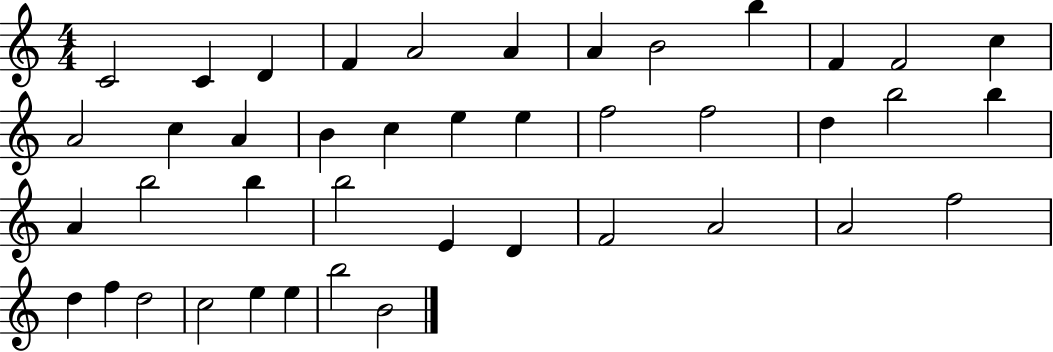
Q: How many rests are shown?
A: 0